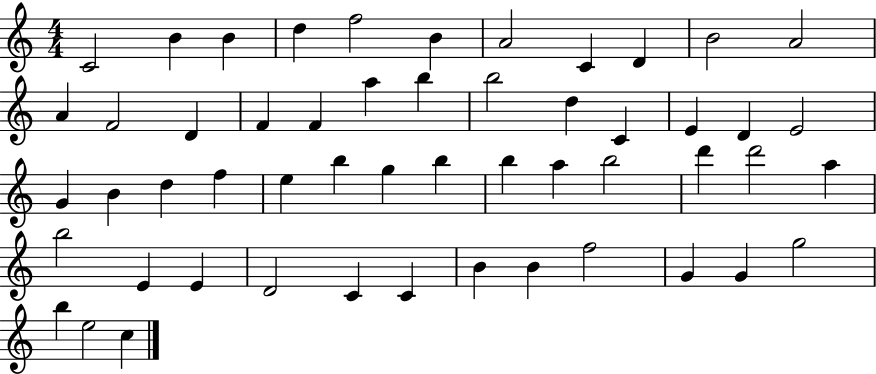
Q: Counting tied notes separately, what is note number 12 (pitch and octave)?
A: A4